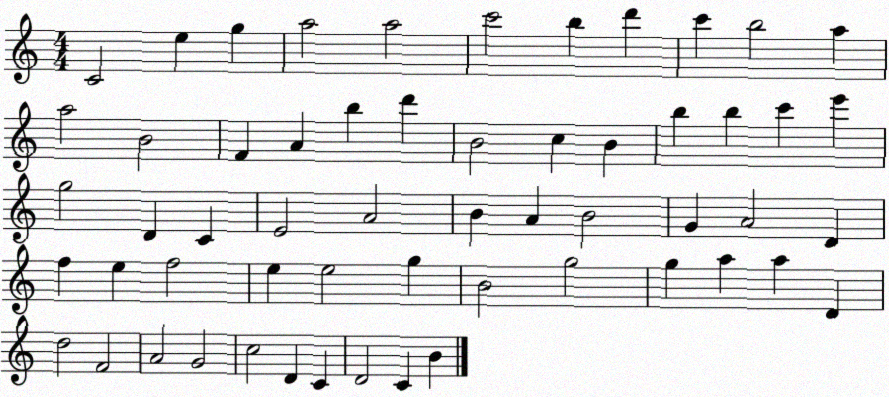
X:1
T:
M:4/4
L:1/8
K:C
C4 e2 g2 | a4 a4 | c'4 b2 d'2 | c'2 b4 a2 |
a4 B4 | F2 A2 b2 d'2 | B4 c2 B2 | b2 b2 c'2 e'2 |
g4 D2 C2 | E4 A4 | B2 A2 B4 | G2 A4 D2 |
f2 e2 f4 | e2 e4 g2 | B4 g4 | g2 a2 a2 D2 |
d4 F4 | A4 G4 | c4 D2 C2 | D4 C2 B2 |]